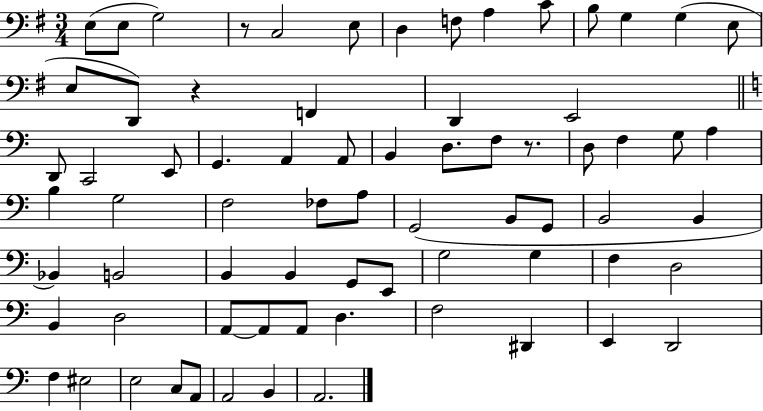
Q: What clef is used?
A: bass